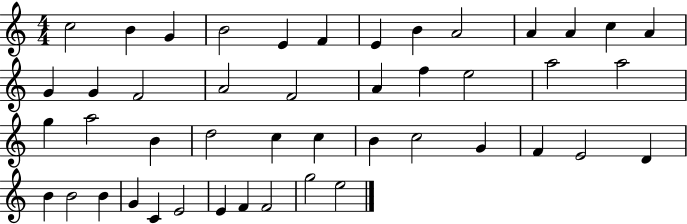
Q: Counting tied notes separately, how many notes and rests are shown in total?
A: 46